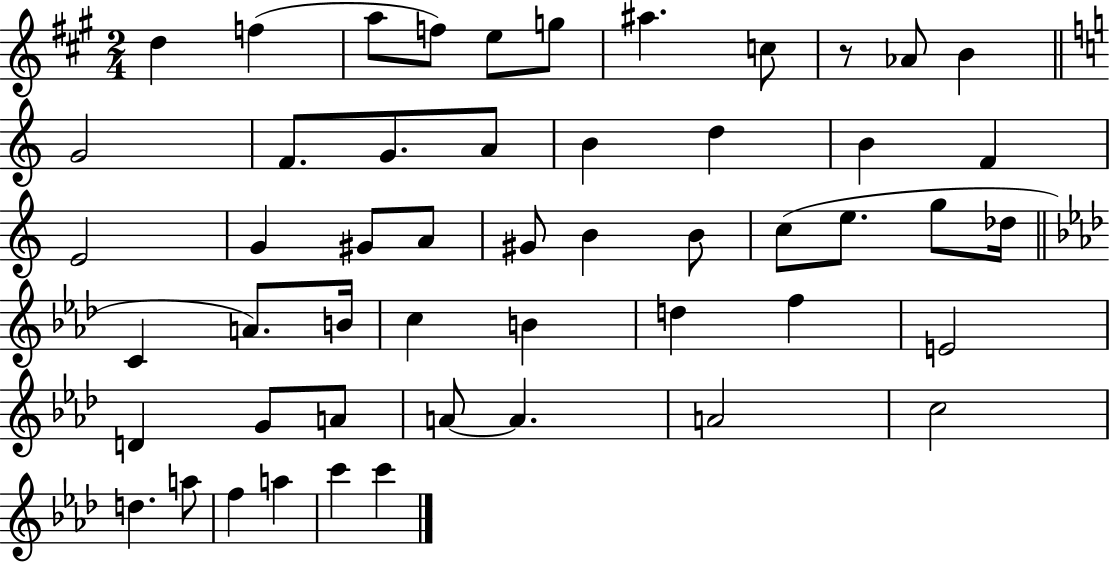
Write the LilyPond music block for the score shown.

{
  \clef treble
  \numericTimeSignature
  \time 2/4
  \key a \major
  d''4 f''4( | a''8 f''8) e''8 g''8 | ais''4. c''8 | r8 aes'8 b'4 | \break \bar "||" \break \key c \major g'2 | f'8. g'8. a'8 | b'4 d''4 | b'4 f'4 | \break e'2 | g'4 gis'8 a'8 | gis'8 b'4 b'8 | c''8( e''8. g''8 des''16 | \break \bar "||" \break \key aes \major c'4 a'8.) b'16 | c''4 b'4 | d''4 f''4 | e'2 | \break d'4 g'8 a'8 | a'8~ a'4. | a'2 | c''2 | \break d''4. a''8 | f''4 a''4 | c'''4 c'''4 | \bar "|."
}